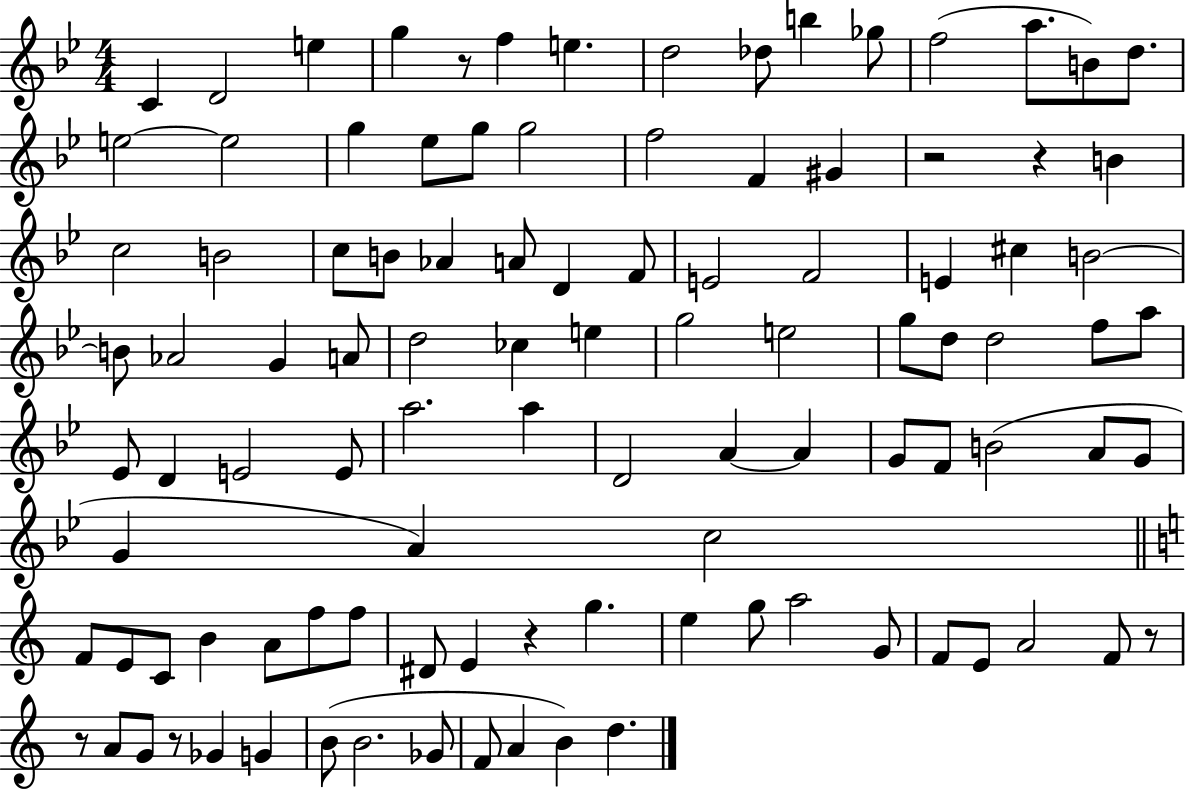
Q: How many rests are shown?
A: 7